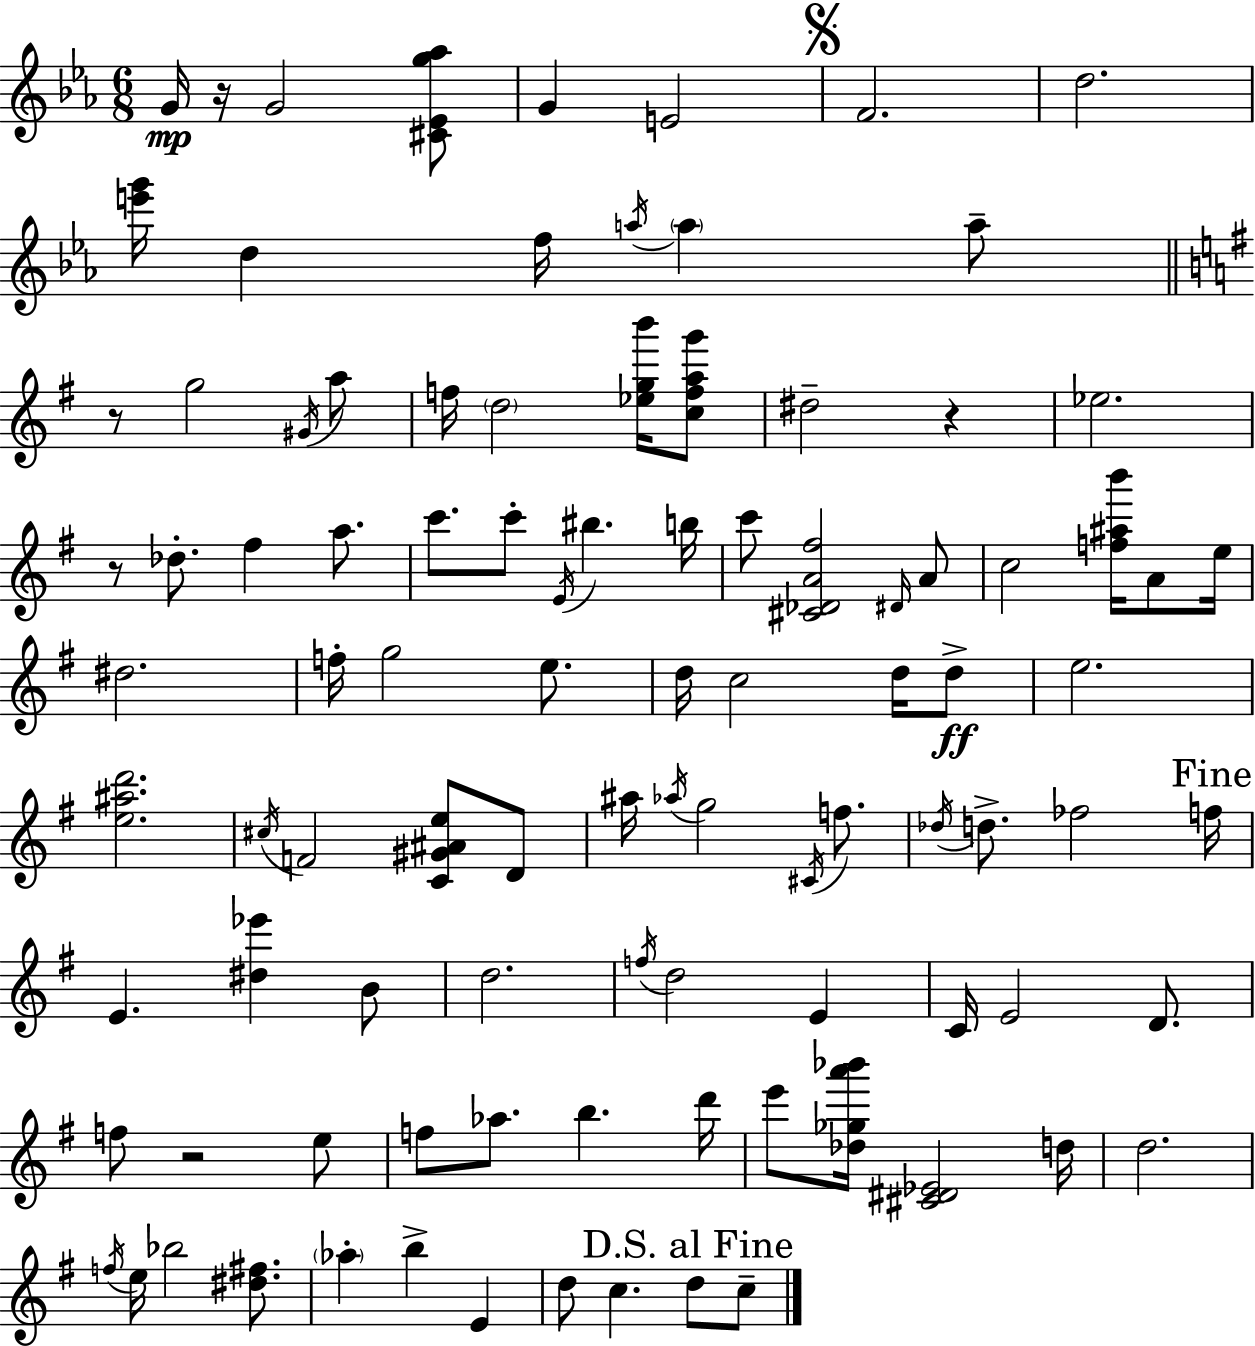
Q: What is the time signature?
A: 6/8